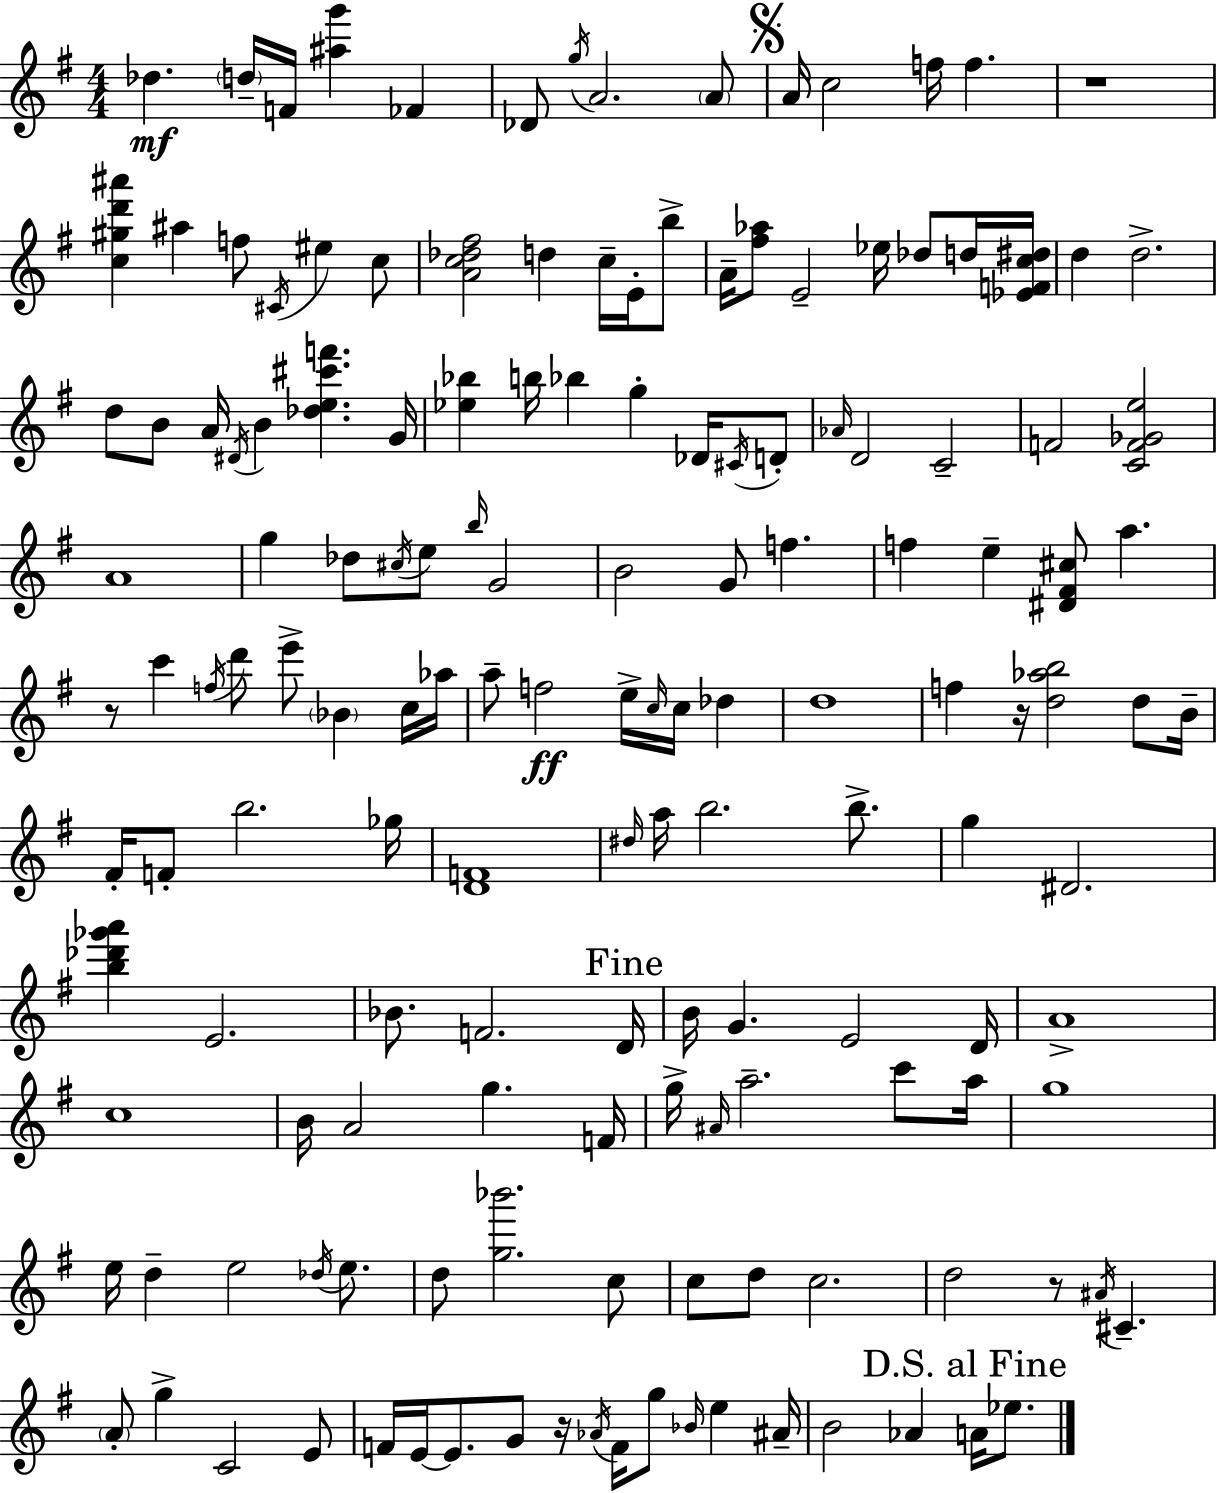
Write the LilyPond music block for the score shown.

{
  \clef treble
  \numericTimeSignature
  \time 4/4
  \key g \major
  des''4.\mf \parenthesize d''16-- f'16 <ais'' g'''>4 fes'4 | des'8 \acciaccatura { g''16 } a'2. \parenthesize a'8 | \mark \markup { \musicglyph "scripts.segno" } a'16 c''2 f''16 f''4. | r1 | \break <c'' gis'' d''' ais'''>4 ais''4 f''8 \acciaccatura { cis'16 } eis''4 c''8 | <a' c'' des'' fis''>2 d''4 c''16-- e'16-. b''8-> | a'16-- <fis'' aes''>8 e'2-- ees''16 des''8 d''16 <ees' f' c'' dis''>16 | d''4 d''2.-> | \break d''8 b'8 a'16 \acciaccatura { dis'16 } b'4 <des'' e'' cis''' f'''>4. g'16 | <ees'' bes''>4 b''16 bes''4 g''4-. des'16 \acciaccatura { cis'16 } d'8-. | \grace { aes'16 } d'2 c'2-- | f'2 <c' f' ges' e''>2 | \break a'1 | g''4 des''8 \acciaccatura { cis''16 } e''8 \grace { b''16 } g'2 | b'2 g'8 f''4. | f''4 e''4-- <dis' fis' cis''>8 a''4. | \break r8 c'''4 \acciaccatura { f''16 } d'''8 e'''8-> \parenthesize bes'4 c''16 aes''16 | a''8-- f''2\ff e''16-> \grace { c''16 } c''16 des''4 | d''1 | f''4 r16 <d'' aes'' b''>2 d''8 b'16-- | \break fis'16-. f'8-. b''2. ges''16 | <d' f'>1 | \grace { dis''16 } a''16 b''2. b''8.-> | g''4 dis'2. | \break <b'' des''' ges''' a'''>4 e'2. | bes'8. f'2. d'16 | \once \override Score.RehearsalMark.break-visibility = #begin-of-line-invisible \once \override Score.RehearsalMark.self-alignment-X = #RIGHT \mark "Fine" b'16 g'4. e'2 d'16 | a'1-> | \break c''1 | b'16 a'2 g''4. f'16 | g''16-> \grace { ais'16 } a''2.-- c'''8 a''16 | g''1 | \break e''16 d''4-- e''2 \acciaccatura { des''16 } e''8. | d''8 <g'' bes'''>2. c''8 | c''8 d''8 c''2. | d''2 r8 \acciaccatura { ais'16 } cis'4.-- | \break \parenthesize a'8-. g''4-> c'2 e'8 | f'16 e'16~ e'8. g'8 r16 \acciaccatura { aes'16 } f'16 g''8 \grace { bes'16 } e''4 ais'16-- | b'2 aes'4 a'16 ees''8. | \once \override Score.RehearsalMark.break-visibility = #begin-of-line-invisible \once \override Score.RehearsalMark.self-alignment-X = #RIGHT \mark "D.S. al Fine" \bar "|."
}